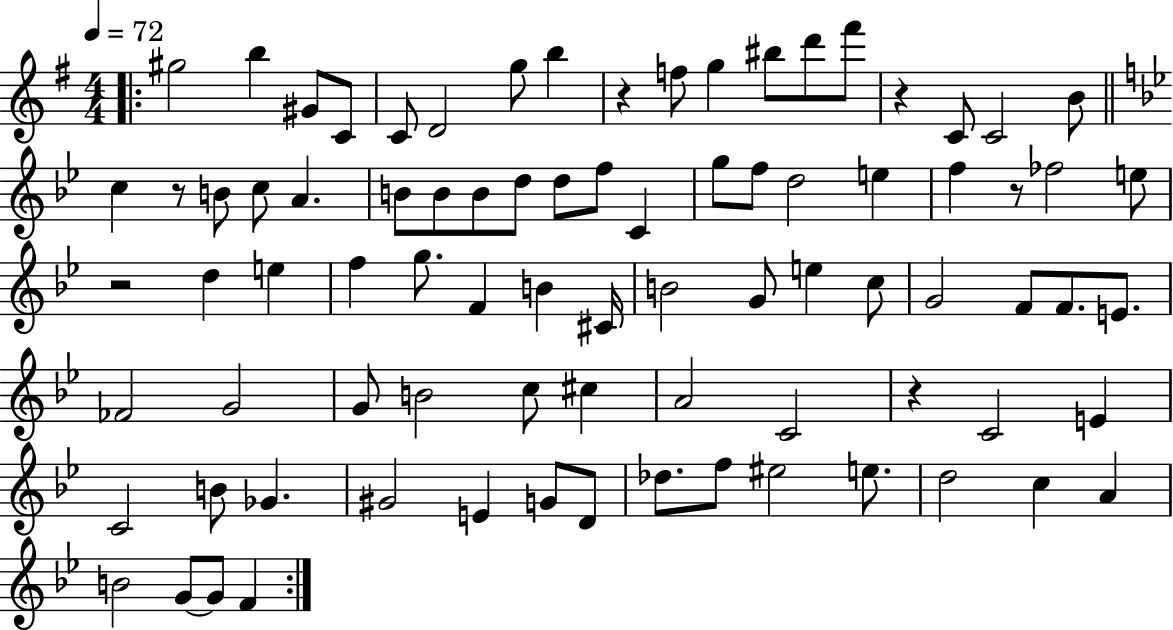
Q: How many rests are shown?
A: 6